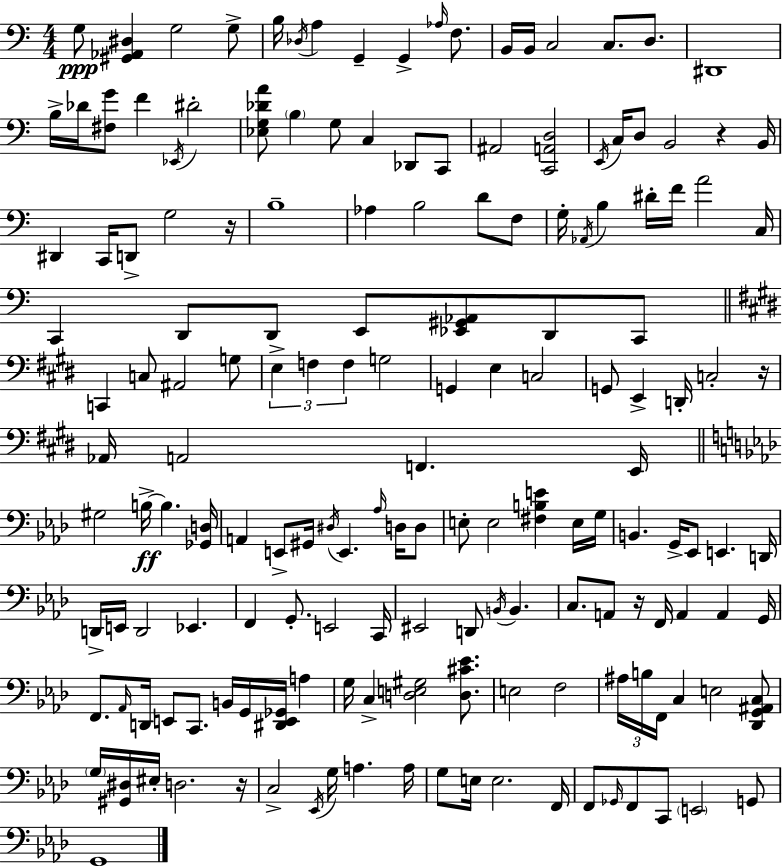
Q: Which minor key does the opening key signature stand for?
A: A minor